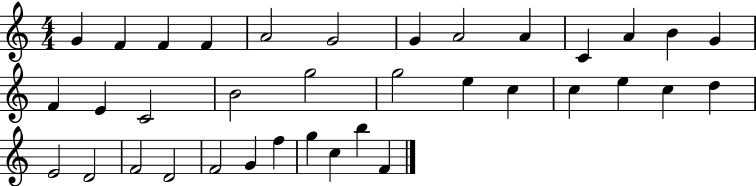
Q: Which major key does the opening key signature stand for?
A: C major